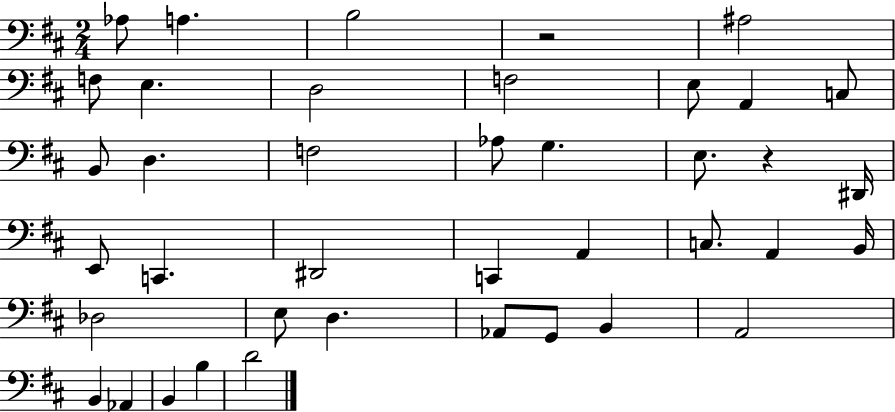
{
  \clef bass
  \numericTimeSignature
  \time 2/4
  \key d \major
  aes8 a4. | b2 | r2 | ais2 | \break f8 e4. | d2 | f2 | e8 a,4 c8 | \break b,8 d4. | f2 | aes8 g4. | e8. r4 dis,16 | \break e,8 c,4. | dis,2 | c,4 a,4 | c8. a,4 b,16 | \break des2 | e8 d4. | aes,8 g,8 b,4 | a,2 | \break b,4 aes,4 | b,4 b4 | d'2 | \bar "|."
}